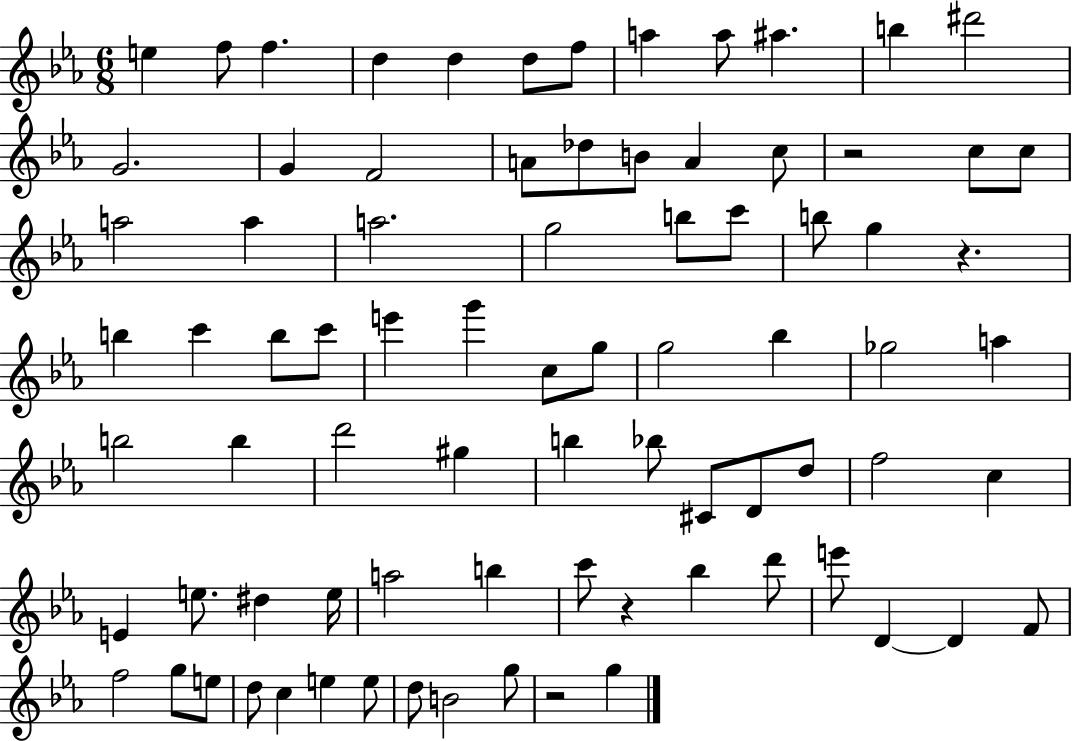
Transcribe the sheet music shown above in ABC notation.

X:1
T:
M:6/8
L:1/8
K:Eb
=e2 f f3 | d2 d2 d f | =a2 =a ^a3 | =b2 ^d'4 |
G6 | G2 F4 | =A _d =B =A2 c | z4 c c |
=a4 =a2 | =a6 | g4 =b c' | =b g2 z3 |
=b2 c'2 =b c' | =e'2 g'2 c g | g4 b2 | _g4 =a2 |
=b4 =b2 | d'4 ^g2 | =b2 _b ^C D d | f4 c2 |
=E2 =e3/2 ^d2 =e/2 | =a4 =b2 | c' z2 b2 d' | =e' D2- D2 F |
f4 g =e | d c2 =e2 =e | d =B4 g | z4 g2 |]